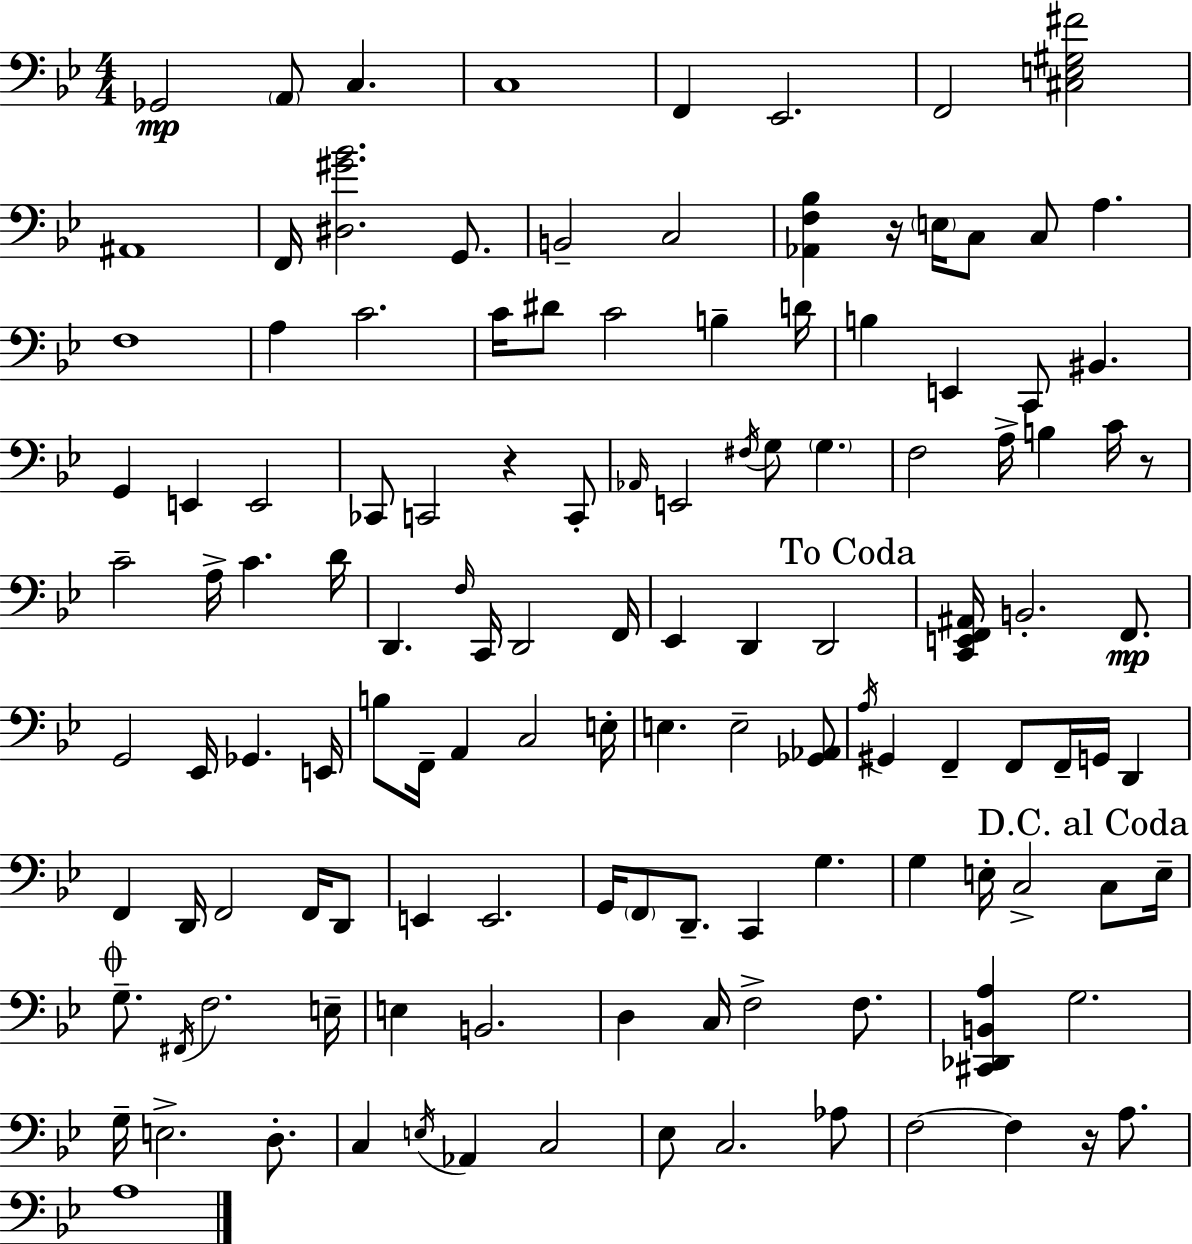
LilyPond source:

{
  \clef bass
  \numericTimeSignature
  \time 4/4
  \key bes \major
  ges,2\mp \parenthesize a,8 c4. | c1 | f,4 ees,2. | f,2 <cis e gis fis'>2 | \break ais,1 | f,16 <dis gis' bes'>2. g,8. | b,2-- c2 | <aes, f bes>4 r16 \parenthesize e16 c8 c8 a4. | \break f1 | a4 c'2. | c'16 dis'8 c'2 b4-- d'16 | b4 e,4 c,8 bis,4. | \break g,4 e,4 e,2 | ces,8 c,2 r4 c,8-. | \grace { aes,16 } e,2 \acciaccatura { fis16 } g8 \parenthesize g4. | f2 a16-> b4 c'16 r8 | \break c'2-- a16-> c'4. d'16 | d,4. \grace { f16 } c,16 d,2 f,16 | ees,4 d,4 d,2 | \once \override Score.RehearsalMark.break-visibility = #begin-of-line-invisible \once \override Score.RehearsalMark.self-alignment-X = #RIGHT \mark "To Coda" <c, e, f, ais,>16 b,2.-. f,8.\mp | \break g,2 ees,16 ges,4. e,16 | b8 f,16-- a,4 c2 e16-. | e4. e2-- <ges, aes,>8 | \acciaccatura { a16 } gis,4 f,4-- f,8 f,16-- g,16 d,4 | \break f,4 d,16 f,2 f,16 d,8 | e,4 e,2. | g,16 \parenthesize f,8 d,8.-- c,4 g4. | g4 e16-. c2-> c8 e16-- | \break \once \override Score.RehearsalMark.break-visibility = #begin-of-line-invisible \once \override Score.RehearsalMark.self-alignment-X = #RIGHT \mark "D.C. al Coda" <>^\markup { \musicglyph "scripts.coda" } g8.-- \acciaccatura { fis,16 } f2. e16-- | e4 b,2. | d4 c16 f2-> f8. | <cis, des, b, a>4 g2. | \break g16-- e2.-> d8.-. | c4 \acciaccatura { e16 } aes,4 c2 | ees8 c2. aes8 | f2~ f4 r16 a8. | \break a1 | \bar "|."
}